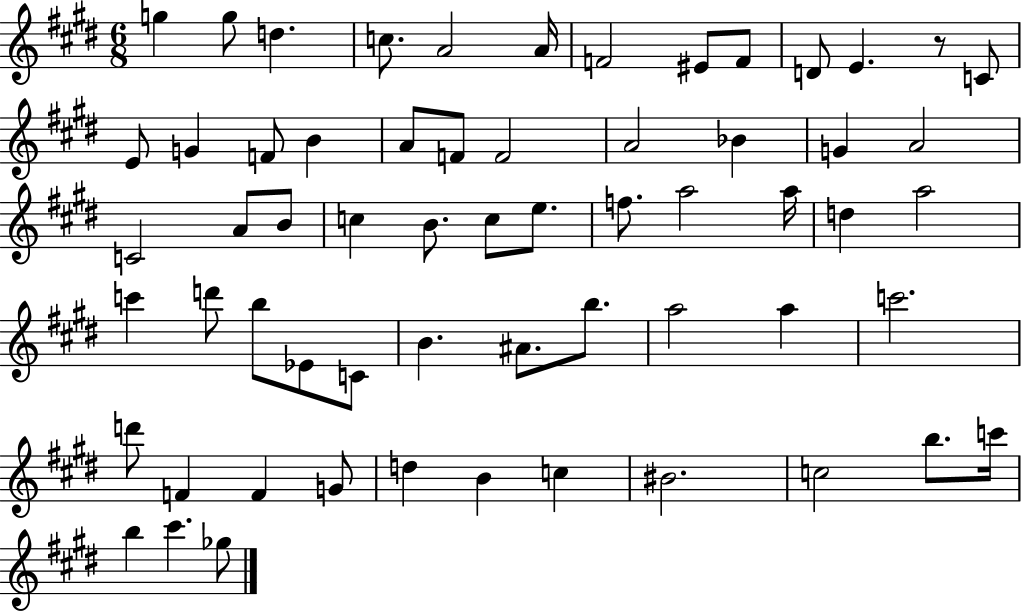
G5/q G5/e D5/q. C5/e. A4/h A4/s F4/h E#4/e F4/e D4/e E4/q. R/e C4/e E4/e G4/q F4/e B4/q A4/e F4/e F4/h A4/h Bb4/q G4/q A4/h C4/h A4/e B4/e C5/q B4/e. C5/e E5/e. F5/e. A5/h A5/s D5/q A5/h C6/q D6/e B5/e Eb4/e C4/e B4/q. A#4/e. B5/e. A5/h A5/q C6/h. D6/e F4/q F4/q G4/e D5/q B4/q C5/q B#4/h. C5/h B5/e. C6/s B5/q C#6/q. Gb5/e